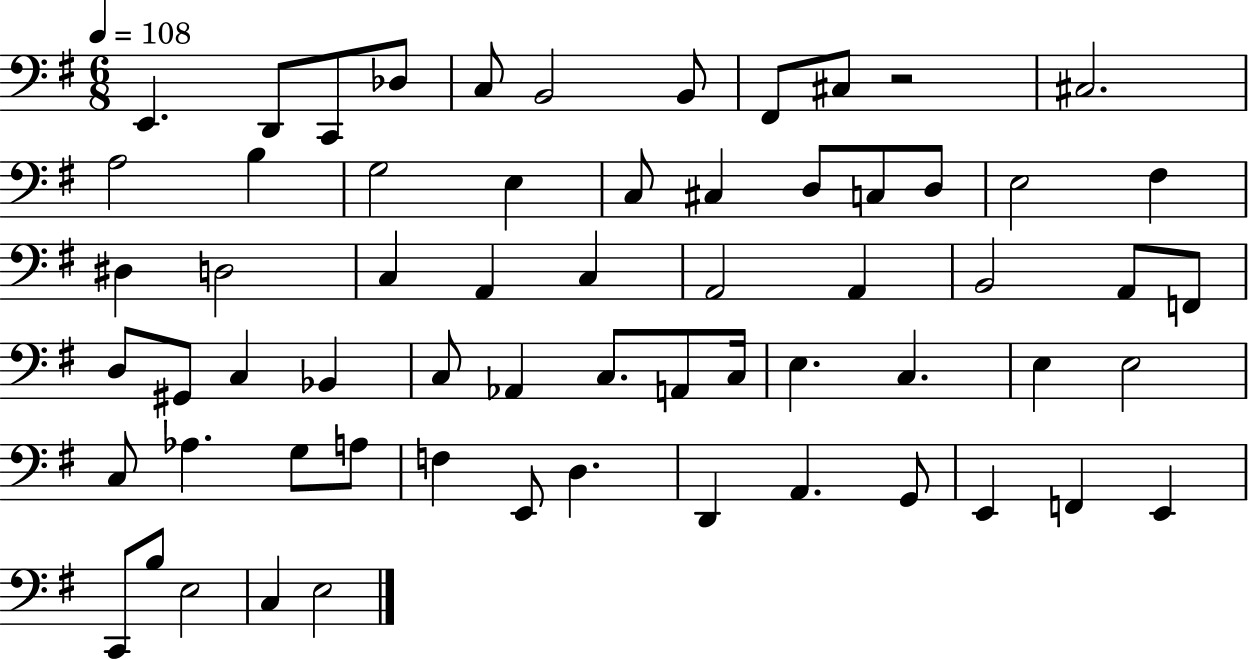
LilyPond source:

{
  \clef bass
  \numericTimeSignature
  \time 6/8
  \key g \major
  \tempo 4 = 108
  e,4. d,8 c,8 des8 | c8 b,2 b,8 | fis,8 cis8 r2 | cis2. | \break a2 b4 | g2 e4 | c8 cis4 d8 c8 d8 | e2 fis4 | \break dis4 d2 | c4 a,4 c4 | a,2 a,4 | b,2 a,8 f,8 | \break d8 gis,8 c4 bes,4 | c8 aes,4 c8. a,8 c16 | e4. c4. | e4 e2 | \break c8 aes4. g8 a8 | f4 e,8 d4. | d,4 a,4. g,8 | e,4 f,4 e,4 | \break c,8 b8 e2 | c4 e2 | \bar "|."
}